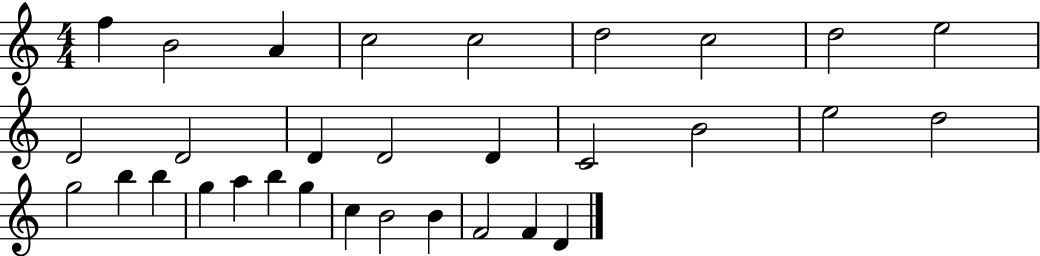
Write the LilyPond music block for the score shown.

{
  \clef treble
  \numericTimeSignature
  \time 4/4
  \key c \major
  f''4 b'2 a'4 | c''2 c''2 | d''2 c''2 | d''2 e''2 | \break d'2 d'2 | d'4 d'2 d'4 | c'2 b'2 | e''2 d''2 | \break g''2 b''4 b''4 | g''4 a''4 b''4 g''4 | c''4 b'2 b'4 | f'2 f'4 d'4 | \break \bar "|."
}